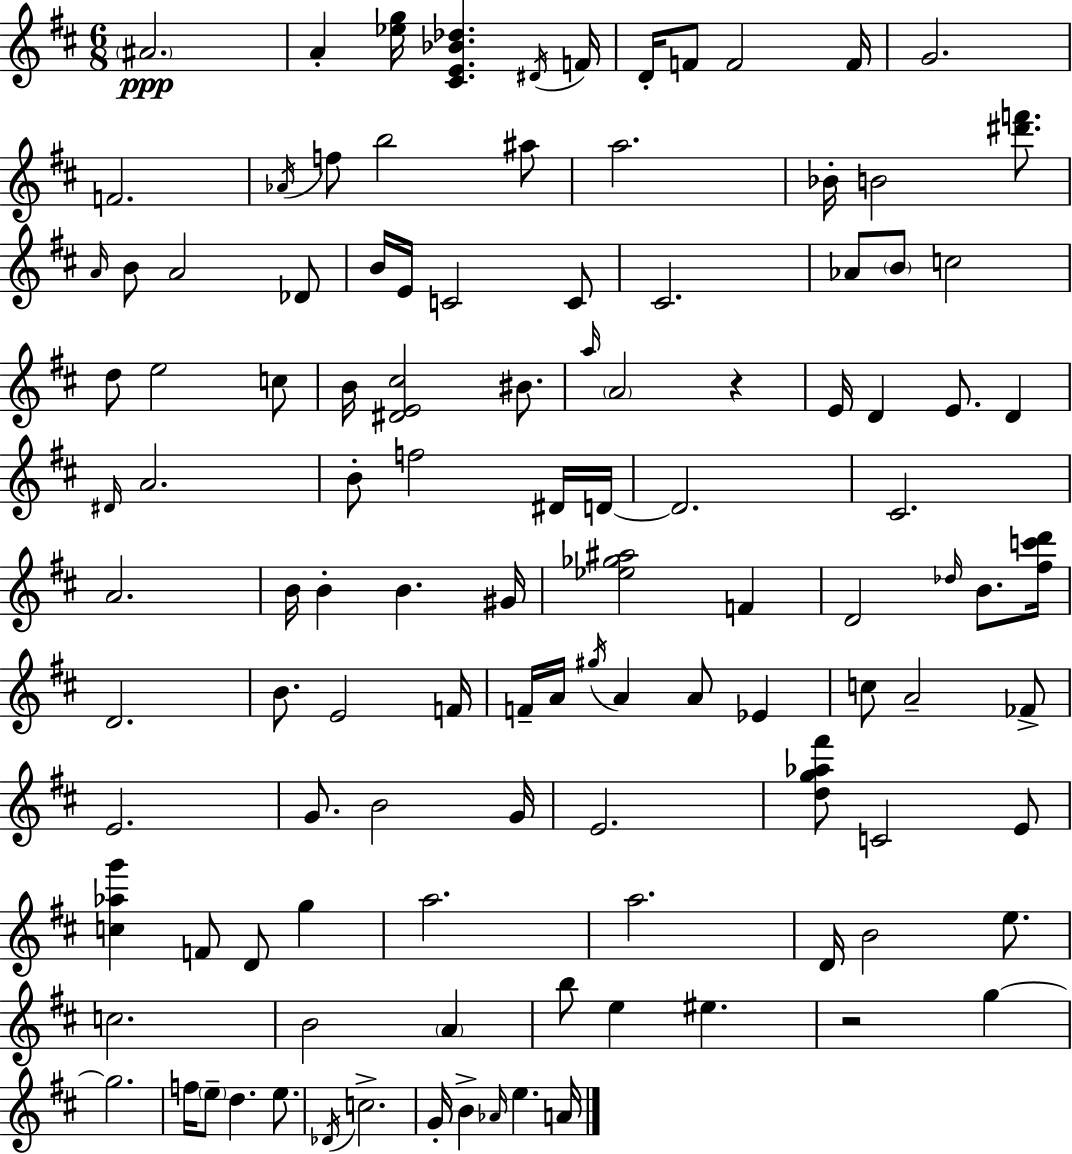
A#4/h. A4/q [Eb5,G5]/s [C#4,E4,Bb4,Db5]/q. {D#4/s} F4/s D4/s F4/e F4/h F4/s G4/h. F4/h. {Ab4/s} F5/e B5/h A#5/e A5/h. Bb4/s B4/h [D#6,F6]/e. {A4/s} B4/e A4/h Db4/e B4/s E4/s C4/h C4/e C#4/h. Ab4/e B4/e C5/h D5/e E5/h C5/e B4/s [D#4,E4,C#5]/h B#4/e. {A5/s} A4/h R/q E4/s D4/q E4/e. D4/q {D#4/s} A4/h. B4/e F5/h D#4/s D4/s D4/h. C#4/h. A4/h. B4/s B4/q B4/q. G#4/s [Eb5,Gb5,A#5]/h F4/q D4/h {Db5/s} B4/e. [F#5,C6,D6]/s D4/h. B4/e. E4/h F4/s F4/s A4/s {G#5/s} A4/q A4/e Eb4/q C5/e A4/h Fb4/e E4/h. G4/e. B4/h G4/s E4/h. [D5,G5,Ab5,F#6]/e C4/h E4/e [C5,Ab5,G6]/q F4/e D4/e G5/q A5/h. A5/h. D4/s B4/h E5/e. C5/h. B4/h A4/q B5/e E5/q E#5/q. R/h G5/q G5/h. F5/s E5/e D5/q. E5/e. {Db4/s} C5/h. G4/s B4/q {Ab4/s} E5/q. A4/s